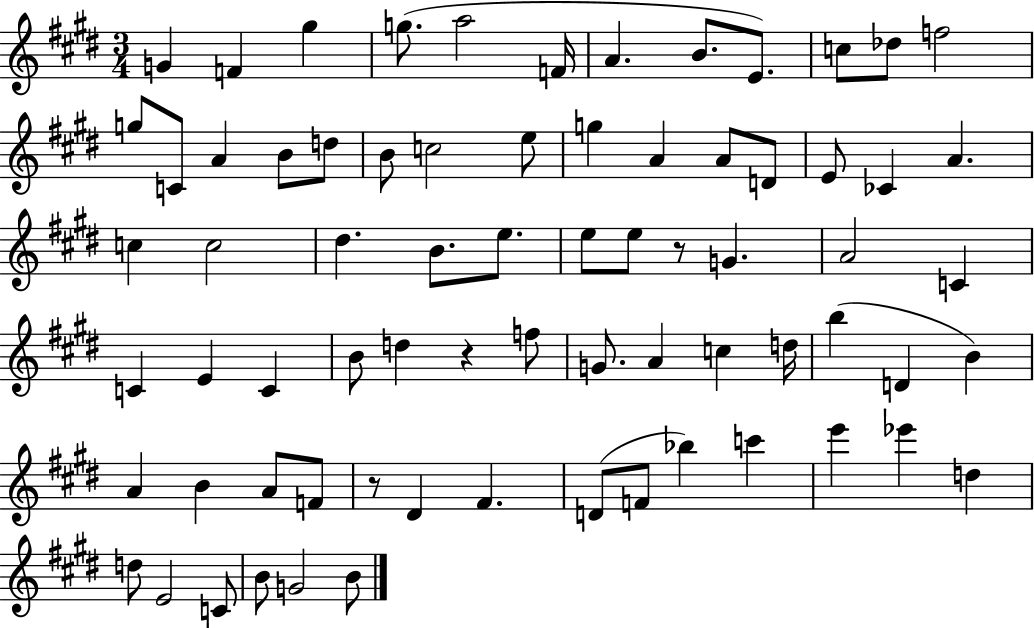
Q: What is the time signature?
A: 3/4